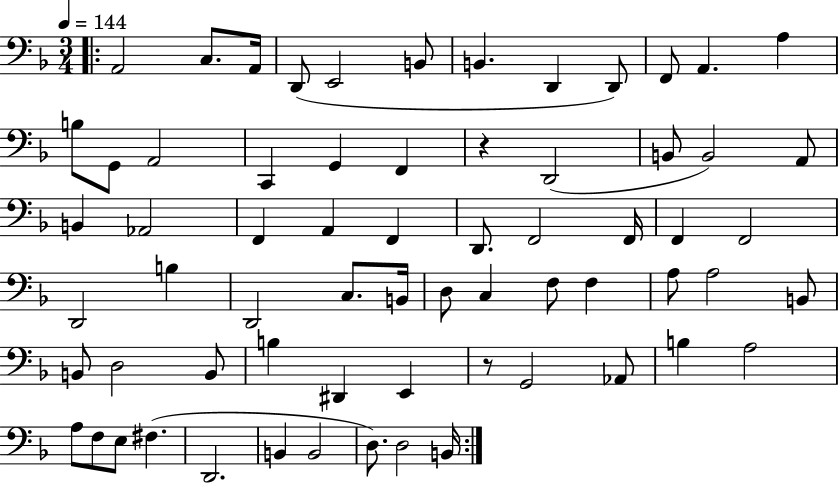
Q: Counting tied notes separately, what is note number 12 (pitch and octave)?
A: A3